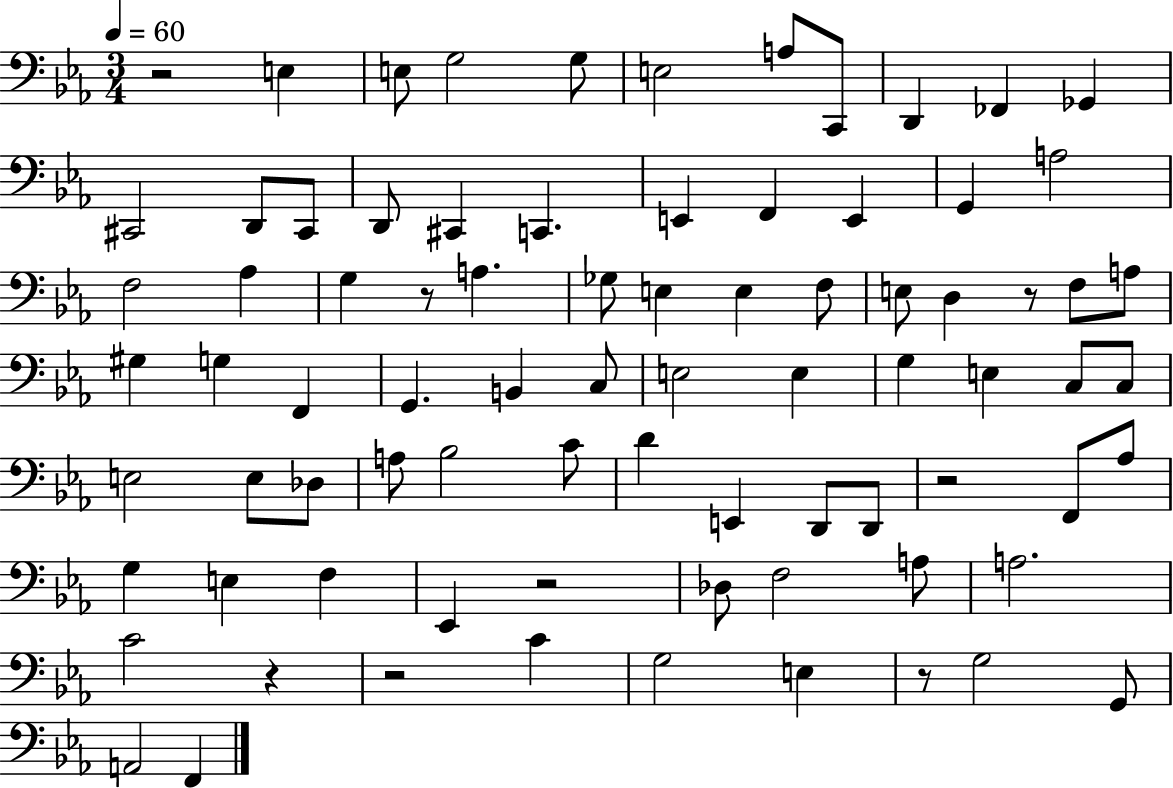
R/h E3/q E3/e G3/h G3/e E3/h A3/e C2/e D2/q Fb2/q Gb2/q C#2/h D2/e C#2/e D2/e C#2/q C2/q. E2/q F2/q E2/q G2/q A3/h F3/h Ab3/q G3/q R/e A3/q. Gb3/e E3/q E3/q F3/e E3/e D3/q R/e F3/e A3/e G#3/q G3/q F2/q G2/q. B2/q C3/e E3/h E3/q G3/q E3/q C3/e C3/e E3/h E3/e Db3/e A3/e Bb3/h C4/e D4/q E2/q D2/e D2/e R/h F2/e Ab3/e G3/q E3/q F3/q Eb2/q R/h Db3/e F3/h A3/e A3/h. C4/h R/q R/h C4/q G3/h E3/q R/e G3/h G2/e A2/h F2/q